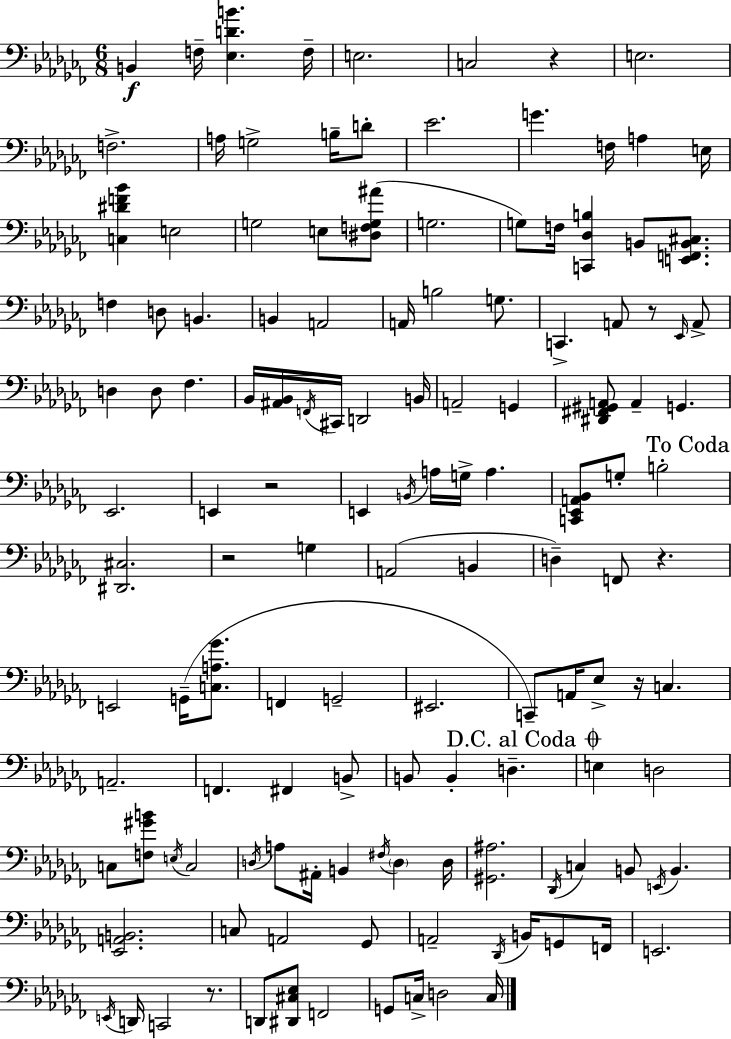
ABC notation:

X:1
T:
M:6/8
L:1/8
K:Abm clef=bass
!f!=B,,2 !tenuto!=F,/2 [E,=D=B]3 !tenuto!=F,/2 | =E,6 | =C,4 z2 | =E,6 |
!accent!=F,6 | =A,/2 !accent!=G,4 !tenuto!=B,/2 .=D | E6 | =G3 =F,/2 =A,2 =E,/2 |
[=C,^D=FB]2 =E,4 | =G,4 =E, ([^D,=F,=G,^A] | =G,6 | =G,) =F,/2 [=C,,D,=B,]2 =B,, [=E,,=F,,=B,,^C,]3/2 |
=F,2 =D, =B,,3 | =B,,2 =A,,4 | =A,,/2 =B,4 =G,3/2 | !accent!=C,,3 =A,, z {E,,/2} !accent!=A,, |
=D,2 =D, F,3 | B,,/2 [^A,,B,,]/2 {/=F,,/2} ^C,,/2 =D,,4 =B,,/2 | !tenuto!=A,,4 =G,,2 | [^D,,^F,,^G,,=A,,] !tenuto!=A,,2 =G,,3 |
E,,6 | =E,,2 z4 | =E,,2 {/=B,,/2} =A,/2 !accent!=G,/2 =A,3 | [=C,,E,,=A,,B,,] .=G, .=B,4 "^To Coda"|
[^D,,^C,]6 | z4 =G,2 | (=A,,4 =B,,2 | !tenuto!=D,2) =F,, z3 |
=E,,4 (!tenuto!=G,,/2 [=C,=A,_G]3/2 | =F,,2 !tenuto!=G,,4 | ^E,,6 | !tenuto!=C,,) =A,,/2 !accent!E, z/2 =C,3 |
!tenuto!=A,,6 | =F,,3 ^F,,2 !accent!=B,, | =B,, .=B,,2 !tenuto!=D,3 "^D.C. al Coda"| !coda!=E,2 =D,4 |
=C, [=F,^G=B] {/=E,/2} =C,4 | {/=D,/2} =A, .^A,,/2 =B,,2 {/^F,/2} =D,2 =D,/2 | [^G,,^A,]6 | {/D,,/2} =C,2 =B,, {/=E,,/2} =B,,3 |
[E,,=A,,=B,,]6 | =C, =A,,4 G,, | !tenuto!=A,,4 {/D,,/2} =B,,/2 =G,, =F,,/2 | =E,,6 |
{/=E,,/2} =D,,/2 =C,,4 z3/2 | =D,, [^D,,^C,E,] =F,,4 | =G,, !accent!=C,/2 =D,4 =C,/2 |]